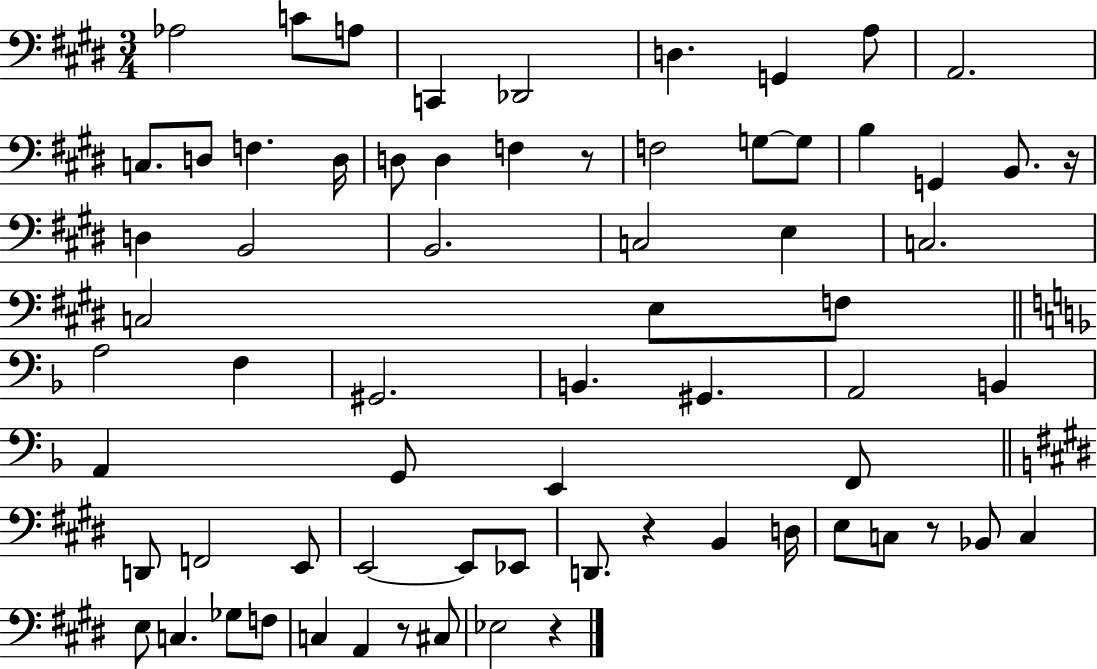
X:1
T:
M:3/4
L:1/8
K:E clef=bass
_A,4 =C =A, | =C,,2 _D,,4 | =D,3 =G,,2 A, | A,,6 |
=C,3/2 =D, =F,3 =D,/2 | =D, =D,2 =F,2 z | =F,4 =G,- =G, | B,2 =G,,2 B,,3/2 z/2 |
=D,2 B,,4 | B,,6 | =C,4 E,2 | =C,6 |
=C,4 E, =F, ||
K:Dm clef=bass
A,4 F,2 | ^G,,6 | =B,,3 ^G,,3 | A,,4 =B,,2 |
A,,2 G,, E,,2 F,, ||
K:E clef=bass
=D,, =F,,4 E,, | E,,4- E,, _E,, | =D,,3/2 z2 B,,2 =D,/2 | E, =C, z _B,, =C,2 |
E, =C,3 _G, =F, | =C,2 A,,2 z ^C, | _E,4 z2 |]